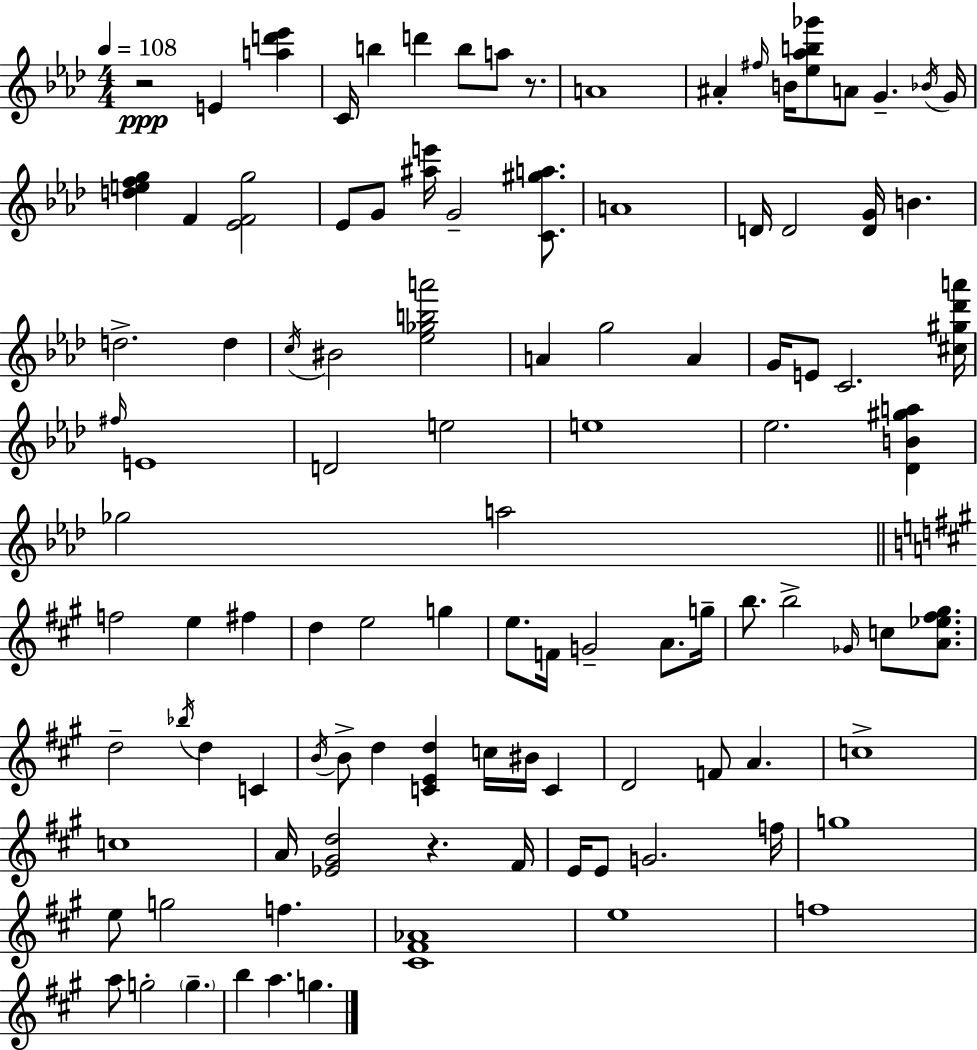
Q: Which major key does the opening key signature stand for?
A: Ab major